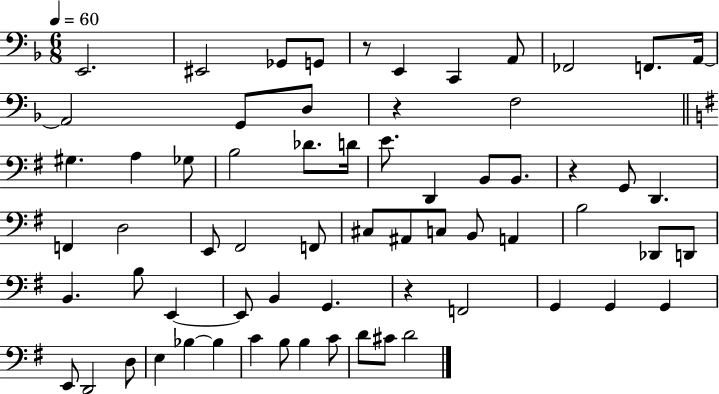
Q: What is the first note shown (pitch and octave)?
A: E2